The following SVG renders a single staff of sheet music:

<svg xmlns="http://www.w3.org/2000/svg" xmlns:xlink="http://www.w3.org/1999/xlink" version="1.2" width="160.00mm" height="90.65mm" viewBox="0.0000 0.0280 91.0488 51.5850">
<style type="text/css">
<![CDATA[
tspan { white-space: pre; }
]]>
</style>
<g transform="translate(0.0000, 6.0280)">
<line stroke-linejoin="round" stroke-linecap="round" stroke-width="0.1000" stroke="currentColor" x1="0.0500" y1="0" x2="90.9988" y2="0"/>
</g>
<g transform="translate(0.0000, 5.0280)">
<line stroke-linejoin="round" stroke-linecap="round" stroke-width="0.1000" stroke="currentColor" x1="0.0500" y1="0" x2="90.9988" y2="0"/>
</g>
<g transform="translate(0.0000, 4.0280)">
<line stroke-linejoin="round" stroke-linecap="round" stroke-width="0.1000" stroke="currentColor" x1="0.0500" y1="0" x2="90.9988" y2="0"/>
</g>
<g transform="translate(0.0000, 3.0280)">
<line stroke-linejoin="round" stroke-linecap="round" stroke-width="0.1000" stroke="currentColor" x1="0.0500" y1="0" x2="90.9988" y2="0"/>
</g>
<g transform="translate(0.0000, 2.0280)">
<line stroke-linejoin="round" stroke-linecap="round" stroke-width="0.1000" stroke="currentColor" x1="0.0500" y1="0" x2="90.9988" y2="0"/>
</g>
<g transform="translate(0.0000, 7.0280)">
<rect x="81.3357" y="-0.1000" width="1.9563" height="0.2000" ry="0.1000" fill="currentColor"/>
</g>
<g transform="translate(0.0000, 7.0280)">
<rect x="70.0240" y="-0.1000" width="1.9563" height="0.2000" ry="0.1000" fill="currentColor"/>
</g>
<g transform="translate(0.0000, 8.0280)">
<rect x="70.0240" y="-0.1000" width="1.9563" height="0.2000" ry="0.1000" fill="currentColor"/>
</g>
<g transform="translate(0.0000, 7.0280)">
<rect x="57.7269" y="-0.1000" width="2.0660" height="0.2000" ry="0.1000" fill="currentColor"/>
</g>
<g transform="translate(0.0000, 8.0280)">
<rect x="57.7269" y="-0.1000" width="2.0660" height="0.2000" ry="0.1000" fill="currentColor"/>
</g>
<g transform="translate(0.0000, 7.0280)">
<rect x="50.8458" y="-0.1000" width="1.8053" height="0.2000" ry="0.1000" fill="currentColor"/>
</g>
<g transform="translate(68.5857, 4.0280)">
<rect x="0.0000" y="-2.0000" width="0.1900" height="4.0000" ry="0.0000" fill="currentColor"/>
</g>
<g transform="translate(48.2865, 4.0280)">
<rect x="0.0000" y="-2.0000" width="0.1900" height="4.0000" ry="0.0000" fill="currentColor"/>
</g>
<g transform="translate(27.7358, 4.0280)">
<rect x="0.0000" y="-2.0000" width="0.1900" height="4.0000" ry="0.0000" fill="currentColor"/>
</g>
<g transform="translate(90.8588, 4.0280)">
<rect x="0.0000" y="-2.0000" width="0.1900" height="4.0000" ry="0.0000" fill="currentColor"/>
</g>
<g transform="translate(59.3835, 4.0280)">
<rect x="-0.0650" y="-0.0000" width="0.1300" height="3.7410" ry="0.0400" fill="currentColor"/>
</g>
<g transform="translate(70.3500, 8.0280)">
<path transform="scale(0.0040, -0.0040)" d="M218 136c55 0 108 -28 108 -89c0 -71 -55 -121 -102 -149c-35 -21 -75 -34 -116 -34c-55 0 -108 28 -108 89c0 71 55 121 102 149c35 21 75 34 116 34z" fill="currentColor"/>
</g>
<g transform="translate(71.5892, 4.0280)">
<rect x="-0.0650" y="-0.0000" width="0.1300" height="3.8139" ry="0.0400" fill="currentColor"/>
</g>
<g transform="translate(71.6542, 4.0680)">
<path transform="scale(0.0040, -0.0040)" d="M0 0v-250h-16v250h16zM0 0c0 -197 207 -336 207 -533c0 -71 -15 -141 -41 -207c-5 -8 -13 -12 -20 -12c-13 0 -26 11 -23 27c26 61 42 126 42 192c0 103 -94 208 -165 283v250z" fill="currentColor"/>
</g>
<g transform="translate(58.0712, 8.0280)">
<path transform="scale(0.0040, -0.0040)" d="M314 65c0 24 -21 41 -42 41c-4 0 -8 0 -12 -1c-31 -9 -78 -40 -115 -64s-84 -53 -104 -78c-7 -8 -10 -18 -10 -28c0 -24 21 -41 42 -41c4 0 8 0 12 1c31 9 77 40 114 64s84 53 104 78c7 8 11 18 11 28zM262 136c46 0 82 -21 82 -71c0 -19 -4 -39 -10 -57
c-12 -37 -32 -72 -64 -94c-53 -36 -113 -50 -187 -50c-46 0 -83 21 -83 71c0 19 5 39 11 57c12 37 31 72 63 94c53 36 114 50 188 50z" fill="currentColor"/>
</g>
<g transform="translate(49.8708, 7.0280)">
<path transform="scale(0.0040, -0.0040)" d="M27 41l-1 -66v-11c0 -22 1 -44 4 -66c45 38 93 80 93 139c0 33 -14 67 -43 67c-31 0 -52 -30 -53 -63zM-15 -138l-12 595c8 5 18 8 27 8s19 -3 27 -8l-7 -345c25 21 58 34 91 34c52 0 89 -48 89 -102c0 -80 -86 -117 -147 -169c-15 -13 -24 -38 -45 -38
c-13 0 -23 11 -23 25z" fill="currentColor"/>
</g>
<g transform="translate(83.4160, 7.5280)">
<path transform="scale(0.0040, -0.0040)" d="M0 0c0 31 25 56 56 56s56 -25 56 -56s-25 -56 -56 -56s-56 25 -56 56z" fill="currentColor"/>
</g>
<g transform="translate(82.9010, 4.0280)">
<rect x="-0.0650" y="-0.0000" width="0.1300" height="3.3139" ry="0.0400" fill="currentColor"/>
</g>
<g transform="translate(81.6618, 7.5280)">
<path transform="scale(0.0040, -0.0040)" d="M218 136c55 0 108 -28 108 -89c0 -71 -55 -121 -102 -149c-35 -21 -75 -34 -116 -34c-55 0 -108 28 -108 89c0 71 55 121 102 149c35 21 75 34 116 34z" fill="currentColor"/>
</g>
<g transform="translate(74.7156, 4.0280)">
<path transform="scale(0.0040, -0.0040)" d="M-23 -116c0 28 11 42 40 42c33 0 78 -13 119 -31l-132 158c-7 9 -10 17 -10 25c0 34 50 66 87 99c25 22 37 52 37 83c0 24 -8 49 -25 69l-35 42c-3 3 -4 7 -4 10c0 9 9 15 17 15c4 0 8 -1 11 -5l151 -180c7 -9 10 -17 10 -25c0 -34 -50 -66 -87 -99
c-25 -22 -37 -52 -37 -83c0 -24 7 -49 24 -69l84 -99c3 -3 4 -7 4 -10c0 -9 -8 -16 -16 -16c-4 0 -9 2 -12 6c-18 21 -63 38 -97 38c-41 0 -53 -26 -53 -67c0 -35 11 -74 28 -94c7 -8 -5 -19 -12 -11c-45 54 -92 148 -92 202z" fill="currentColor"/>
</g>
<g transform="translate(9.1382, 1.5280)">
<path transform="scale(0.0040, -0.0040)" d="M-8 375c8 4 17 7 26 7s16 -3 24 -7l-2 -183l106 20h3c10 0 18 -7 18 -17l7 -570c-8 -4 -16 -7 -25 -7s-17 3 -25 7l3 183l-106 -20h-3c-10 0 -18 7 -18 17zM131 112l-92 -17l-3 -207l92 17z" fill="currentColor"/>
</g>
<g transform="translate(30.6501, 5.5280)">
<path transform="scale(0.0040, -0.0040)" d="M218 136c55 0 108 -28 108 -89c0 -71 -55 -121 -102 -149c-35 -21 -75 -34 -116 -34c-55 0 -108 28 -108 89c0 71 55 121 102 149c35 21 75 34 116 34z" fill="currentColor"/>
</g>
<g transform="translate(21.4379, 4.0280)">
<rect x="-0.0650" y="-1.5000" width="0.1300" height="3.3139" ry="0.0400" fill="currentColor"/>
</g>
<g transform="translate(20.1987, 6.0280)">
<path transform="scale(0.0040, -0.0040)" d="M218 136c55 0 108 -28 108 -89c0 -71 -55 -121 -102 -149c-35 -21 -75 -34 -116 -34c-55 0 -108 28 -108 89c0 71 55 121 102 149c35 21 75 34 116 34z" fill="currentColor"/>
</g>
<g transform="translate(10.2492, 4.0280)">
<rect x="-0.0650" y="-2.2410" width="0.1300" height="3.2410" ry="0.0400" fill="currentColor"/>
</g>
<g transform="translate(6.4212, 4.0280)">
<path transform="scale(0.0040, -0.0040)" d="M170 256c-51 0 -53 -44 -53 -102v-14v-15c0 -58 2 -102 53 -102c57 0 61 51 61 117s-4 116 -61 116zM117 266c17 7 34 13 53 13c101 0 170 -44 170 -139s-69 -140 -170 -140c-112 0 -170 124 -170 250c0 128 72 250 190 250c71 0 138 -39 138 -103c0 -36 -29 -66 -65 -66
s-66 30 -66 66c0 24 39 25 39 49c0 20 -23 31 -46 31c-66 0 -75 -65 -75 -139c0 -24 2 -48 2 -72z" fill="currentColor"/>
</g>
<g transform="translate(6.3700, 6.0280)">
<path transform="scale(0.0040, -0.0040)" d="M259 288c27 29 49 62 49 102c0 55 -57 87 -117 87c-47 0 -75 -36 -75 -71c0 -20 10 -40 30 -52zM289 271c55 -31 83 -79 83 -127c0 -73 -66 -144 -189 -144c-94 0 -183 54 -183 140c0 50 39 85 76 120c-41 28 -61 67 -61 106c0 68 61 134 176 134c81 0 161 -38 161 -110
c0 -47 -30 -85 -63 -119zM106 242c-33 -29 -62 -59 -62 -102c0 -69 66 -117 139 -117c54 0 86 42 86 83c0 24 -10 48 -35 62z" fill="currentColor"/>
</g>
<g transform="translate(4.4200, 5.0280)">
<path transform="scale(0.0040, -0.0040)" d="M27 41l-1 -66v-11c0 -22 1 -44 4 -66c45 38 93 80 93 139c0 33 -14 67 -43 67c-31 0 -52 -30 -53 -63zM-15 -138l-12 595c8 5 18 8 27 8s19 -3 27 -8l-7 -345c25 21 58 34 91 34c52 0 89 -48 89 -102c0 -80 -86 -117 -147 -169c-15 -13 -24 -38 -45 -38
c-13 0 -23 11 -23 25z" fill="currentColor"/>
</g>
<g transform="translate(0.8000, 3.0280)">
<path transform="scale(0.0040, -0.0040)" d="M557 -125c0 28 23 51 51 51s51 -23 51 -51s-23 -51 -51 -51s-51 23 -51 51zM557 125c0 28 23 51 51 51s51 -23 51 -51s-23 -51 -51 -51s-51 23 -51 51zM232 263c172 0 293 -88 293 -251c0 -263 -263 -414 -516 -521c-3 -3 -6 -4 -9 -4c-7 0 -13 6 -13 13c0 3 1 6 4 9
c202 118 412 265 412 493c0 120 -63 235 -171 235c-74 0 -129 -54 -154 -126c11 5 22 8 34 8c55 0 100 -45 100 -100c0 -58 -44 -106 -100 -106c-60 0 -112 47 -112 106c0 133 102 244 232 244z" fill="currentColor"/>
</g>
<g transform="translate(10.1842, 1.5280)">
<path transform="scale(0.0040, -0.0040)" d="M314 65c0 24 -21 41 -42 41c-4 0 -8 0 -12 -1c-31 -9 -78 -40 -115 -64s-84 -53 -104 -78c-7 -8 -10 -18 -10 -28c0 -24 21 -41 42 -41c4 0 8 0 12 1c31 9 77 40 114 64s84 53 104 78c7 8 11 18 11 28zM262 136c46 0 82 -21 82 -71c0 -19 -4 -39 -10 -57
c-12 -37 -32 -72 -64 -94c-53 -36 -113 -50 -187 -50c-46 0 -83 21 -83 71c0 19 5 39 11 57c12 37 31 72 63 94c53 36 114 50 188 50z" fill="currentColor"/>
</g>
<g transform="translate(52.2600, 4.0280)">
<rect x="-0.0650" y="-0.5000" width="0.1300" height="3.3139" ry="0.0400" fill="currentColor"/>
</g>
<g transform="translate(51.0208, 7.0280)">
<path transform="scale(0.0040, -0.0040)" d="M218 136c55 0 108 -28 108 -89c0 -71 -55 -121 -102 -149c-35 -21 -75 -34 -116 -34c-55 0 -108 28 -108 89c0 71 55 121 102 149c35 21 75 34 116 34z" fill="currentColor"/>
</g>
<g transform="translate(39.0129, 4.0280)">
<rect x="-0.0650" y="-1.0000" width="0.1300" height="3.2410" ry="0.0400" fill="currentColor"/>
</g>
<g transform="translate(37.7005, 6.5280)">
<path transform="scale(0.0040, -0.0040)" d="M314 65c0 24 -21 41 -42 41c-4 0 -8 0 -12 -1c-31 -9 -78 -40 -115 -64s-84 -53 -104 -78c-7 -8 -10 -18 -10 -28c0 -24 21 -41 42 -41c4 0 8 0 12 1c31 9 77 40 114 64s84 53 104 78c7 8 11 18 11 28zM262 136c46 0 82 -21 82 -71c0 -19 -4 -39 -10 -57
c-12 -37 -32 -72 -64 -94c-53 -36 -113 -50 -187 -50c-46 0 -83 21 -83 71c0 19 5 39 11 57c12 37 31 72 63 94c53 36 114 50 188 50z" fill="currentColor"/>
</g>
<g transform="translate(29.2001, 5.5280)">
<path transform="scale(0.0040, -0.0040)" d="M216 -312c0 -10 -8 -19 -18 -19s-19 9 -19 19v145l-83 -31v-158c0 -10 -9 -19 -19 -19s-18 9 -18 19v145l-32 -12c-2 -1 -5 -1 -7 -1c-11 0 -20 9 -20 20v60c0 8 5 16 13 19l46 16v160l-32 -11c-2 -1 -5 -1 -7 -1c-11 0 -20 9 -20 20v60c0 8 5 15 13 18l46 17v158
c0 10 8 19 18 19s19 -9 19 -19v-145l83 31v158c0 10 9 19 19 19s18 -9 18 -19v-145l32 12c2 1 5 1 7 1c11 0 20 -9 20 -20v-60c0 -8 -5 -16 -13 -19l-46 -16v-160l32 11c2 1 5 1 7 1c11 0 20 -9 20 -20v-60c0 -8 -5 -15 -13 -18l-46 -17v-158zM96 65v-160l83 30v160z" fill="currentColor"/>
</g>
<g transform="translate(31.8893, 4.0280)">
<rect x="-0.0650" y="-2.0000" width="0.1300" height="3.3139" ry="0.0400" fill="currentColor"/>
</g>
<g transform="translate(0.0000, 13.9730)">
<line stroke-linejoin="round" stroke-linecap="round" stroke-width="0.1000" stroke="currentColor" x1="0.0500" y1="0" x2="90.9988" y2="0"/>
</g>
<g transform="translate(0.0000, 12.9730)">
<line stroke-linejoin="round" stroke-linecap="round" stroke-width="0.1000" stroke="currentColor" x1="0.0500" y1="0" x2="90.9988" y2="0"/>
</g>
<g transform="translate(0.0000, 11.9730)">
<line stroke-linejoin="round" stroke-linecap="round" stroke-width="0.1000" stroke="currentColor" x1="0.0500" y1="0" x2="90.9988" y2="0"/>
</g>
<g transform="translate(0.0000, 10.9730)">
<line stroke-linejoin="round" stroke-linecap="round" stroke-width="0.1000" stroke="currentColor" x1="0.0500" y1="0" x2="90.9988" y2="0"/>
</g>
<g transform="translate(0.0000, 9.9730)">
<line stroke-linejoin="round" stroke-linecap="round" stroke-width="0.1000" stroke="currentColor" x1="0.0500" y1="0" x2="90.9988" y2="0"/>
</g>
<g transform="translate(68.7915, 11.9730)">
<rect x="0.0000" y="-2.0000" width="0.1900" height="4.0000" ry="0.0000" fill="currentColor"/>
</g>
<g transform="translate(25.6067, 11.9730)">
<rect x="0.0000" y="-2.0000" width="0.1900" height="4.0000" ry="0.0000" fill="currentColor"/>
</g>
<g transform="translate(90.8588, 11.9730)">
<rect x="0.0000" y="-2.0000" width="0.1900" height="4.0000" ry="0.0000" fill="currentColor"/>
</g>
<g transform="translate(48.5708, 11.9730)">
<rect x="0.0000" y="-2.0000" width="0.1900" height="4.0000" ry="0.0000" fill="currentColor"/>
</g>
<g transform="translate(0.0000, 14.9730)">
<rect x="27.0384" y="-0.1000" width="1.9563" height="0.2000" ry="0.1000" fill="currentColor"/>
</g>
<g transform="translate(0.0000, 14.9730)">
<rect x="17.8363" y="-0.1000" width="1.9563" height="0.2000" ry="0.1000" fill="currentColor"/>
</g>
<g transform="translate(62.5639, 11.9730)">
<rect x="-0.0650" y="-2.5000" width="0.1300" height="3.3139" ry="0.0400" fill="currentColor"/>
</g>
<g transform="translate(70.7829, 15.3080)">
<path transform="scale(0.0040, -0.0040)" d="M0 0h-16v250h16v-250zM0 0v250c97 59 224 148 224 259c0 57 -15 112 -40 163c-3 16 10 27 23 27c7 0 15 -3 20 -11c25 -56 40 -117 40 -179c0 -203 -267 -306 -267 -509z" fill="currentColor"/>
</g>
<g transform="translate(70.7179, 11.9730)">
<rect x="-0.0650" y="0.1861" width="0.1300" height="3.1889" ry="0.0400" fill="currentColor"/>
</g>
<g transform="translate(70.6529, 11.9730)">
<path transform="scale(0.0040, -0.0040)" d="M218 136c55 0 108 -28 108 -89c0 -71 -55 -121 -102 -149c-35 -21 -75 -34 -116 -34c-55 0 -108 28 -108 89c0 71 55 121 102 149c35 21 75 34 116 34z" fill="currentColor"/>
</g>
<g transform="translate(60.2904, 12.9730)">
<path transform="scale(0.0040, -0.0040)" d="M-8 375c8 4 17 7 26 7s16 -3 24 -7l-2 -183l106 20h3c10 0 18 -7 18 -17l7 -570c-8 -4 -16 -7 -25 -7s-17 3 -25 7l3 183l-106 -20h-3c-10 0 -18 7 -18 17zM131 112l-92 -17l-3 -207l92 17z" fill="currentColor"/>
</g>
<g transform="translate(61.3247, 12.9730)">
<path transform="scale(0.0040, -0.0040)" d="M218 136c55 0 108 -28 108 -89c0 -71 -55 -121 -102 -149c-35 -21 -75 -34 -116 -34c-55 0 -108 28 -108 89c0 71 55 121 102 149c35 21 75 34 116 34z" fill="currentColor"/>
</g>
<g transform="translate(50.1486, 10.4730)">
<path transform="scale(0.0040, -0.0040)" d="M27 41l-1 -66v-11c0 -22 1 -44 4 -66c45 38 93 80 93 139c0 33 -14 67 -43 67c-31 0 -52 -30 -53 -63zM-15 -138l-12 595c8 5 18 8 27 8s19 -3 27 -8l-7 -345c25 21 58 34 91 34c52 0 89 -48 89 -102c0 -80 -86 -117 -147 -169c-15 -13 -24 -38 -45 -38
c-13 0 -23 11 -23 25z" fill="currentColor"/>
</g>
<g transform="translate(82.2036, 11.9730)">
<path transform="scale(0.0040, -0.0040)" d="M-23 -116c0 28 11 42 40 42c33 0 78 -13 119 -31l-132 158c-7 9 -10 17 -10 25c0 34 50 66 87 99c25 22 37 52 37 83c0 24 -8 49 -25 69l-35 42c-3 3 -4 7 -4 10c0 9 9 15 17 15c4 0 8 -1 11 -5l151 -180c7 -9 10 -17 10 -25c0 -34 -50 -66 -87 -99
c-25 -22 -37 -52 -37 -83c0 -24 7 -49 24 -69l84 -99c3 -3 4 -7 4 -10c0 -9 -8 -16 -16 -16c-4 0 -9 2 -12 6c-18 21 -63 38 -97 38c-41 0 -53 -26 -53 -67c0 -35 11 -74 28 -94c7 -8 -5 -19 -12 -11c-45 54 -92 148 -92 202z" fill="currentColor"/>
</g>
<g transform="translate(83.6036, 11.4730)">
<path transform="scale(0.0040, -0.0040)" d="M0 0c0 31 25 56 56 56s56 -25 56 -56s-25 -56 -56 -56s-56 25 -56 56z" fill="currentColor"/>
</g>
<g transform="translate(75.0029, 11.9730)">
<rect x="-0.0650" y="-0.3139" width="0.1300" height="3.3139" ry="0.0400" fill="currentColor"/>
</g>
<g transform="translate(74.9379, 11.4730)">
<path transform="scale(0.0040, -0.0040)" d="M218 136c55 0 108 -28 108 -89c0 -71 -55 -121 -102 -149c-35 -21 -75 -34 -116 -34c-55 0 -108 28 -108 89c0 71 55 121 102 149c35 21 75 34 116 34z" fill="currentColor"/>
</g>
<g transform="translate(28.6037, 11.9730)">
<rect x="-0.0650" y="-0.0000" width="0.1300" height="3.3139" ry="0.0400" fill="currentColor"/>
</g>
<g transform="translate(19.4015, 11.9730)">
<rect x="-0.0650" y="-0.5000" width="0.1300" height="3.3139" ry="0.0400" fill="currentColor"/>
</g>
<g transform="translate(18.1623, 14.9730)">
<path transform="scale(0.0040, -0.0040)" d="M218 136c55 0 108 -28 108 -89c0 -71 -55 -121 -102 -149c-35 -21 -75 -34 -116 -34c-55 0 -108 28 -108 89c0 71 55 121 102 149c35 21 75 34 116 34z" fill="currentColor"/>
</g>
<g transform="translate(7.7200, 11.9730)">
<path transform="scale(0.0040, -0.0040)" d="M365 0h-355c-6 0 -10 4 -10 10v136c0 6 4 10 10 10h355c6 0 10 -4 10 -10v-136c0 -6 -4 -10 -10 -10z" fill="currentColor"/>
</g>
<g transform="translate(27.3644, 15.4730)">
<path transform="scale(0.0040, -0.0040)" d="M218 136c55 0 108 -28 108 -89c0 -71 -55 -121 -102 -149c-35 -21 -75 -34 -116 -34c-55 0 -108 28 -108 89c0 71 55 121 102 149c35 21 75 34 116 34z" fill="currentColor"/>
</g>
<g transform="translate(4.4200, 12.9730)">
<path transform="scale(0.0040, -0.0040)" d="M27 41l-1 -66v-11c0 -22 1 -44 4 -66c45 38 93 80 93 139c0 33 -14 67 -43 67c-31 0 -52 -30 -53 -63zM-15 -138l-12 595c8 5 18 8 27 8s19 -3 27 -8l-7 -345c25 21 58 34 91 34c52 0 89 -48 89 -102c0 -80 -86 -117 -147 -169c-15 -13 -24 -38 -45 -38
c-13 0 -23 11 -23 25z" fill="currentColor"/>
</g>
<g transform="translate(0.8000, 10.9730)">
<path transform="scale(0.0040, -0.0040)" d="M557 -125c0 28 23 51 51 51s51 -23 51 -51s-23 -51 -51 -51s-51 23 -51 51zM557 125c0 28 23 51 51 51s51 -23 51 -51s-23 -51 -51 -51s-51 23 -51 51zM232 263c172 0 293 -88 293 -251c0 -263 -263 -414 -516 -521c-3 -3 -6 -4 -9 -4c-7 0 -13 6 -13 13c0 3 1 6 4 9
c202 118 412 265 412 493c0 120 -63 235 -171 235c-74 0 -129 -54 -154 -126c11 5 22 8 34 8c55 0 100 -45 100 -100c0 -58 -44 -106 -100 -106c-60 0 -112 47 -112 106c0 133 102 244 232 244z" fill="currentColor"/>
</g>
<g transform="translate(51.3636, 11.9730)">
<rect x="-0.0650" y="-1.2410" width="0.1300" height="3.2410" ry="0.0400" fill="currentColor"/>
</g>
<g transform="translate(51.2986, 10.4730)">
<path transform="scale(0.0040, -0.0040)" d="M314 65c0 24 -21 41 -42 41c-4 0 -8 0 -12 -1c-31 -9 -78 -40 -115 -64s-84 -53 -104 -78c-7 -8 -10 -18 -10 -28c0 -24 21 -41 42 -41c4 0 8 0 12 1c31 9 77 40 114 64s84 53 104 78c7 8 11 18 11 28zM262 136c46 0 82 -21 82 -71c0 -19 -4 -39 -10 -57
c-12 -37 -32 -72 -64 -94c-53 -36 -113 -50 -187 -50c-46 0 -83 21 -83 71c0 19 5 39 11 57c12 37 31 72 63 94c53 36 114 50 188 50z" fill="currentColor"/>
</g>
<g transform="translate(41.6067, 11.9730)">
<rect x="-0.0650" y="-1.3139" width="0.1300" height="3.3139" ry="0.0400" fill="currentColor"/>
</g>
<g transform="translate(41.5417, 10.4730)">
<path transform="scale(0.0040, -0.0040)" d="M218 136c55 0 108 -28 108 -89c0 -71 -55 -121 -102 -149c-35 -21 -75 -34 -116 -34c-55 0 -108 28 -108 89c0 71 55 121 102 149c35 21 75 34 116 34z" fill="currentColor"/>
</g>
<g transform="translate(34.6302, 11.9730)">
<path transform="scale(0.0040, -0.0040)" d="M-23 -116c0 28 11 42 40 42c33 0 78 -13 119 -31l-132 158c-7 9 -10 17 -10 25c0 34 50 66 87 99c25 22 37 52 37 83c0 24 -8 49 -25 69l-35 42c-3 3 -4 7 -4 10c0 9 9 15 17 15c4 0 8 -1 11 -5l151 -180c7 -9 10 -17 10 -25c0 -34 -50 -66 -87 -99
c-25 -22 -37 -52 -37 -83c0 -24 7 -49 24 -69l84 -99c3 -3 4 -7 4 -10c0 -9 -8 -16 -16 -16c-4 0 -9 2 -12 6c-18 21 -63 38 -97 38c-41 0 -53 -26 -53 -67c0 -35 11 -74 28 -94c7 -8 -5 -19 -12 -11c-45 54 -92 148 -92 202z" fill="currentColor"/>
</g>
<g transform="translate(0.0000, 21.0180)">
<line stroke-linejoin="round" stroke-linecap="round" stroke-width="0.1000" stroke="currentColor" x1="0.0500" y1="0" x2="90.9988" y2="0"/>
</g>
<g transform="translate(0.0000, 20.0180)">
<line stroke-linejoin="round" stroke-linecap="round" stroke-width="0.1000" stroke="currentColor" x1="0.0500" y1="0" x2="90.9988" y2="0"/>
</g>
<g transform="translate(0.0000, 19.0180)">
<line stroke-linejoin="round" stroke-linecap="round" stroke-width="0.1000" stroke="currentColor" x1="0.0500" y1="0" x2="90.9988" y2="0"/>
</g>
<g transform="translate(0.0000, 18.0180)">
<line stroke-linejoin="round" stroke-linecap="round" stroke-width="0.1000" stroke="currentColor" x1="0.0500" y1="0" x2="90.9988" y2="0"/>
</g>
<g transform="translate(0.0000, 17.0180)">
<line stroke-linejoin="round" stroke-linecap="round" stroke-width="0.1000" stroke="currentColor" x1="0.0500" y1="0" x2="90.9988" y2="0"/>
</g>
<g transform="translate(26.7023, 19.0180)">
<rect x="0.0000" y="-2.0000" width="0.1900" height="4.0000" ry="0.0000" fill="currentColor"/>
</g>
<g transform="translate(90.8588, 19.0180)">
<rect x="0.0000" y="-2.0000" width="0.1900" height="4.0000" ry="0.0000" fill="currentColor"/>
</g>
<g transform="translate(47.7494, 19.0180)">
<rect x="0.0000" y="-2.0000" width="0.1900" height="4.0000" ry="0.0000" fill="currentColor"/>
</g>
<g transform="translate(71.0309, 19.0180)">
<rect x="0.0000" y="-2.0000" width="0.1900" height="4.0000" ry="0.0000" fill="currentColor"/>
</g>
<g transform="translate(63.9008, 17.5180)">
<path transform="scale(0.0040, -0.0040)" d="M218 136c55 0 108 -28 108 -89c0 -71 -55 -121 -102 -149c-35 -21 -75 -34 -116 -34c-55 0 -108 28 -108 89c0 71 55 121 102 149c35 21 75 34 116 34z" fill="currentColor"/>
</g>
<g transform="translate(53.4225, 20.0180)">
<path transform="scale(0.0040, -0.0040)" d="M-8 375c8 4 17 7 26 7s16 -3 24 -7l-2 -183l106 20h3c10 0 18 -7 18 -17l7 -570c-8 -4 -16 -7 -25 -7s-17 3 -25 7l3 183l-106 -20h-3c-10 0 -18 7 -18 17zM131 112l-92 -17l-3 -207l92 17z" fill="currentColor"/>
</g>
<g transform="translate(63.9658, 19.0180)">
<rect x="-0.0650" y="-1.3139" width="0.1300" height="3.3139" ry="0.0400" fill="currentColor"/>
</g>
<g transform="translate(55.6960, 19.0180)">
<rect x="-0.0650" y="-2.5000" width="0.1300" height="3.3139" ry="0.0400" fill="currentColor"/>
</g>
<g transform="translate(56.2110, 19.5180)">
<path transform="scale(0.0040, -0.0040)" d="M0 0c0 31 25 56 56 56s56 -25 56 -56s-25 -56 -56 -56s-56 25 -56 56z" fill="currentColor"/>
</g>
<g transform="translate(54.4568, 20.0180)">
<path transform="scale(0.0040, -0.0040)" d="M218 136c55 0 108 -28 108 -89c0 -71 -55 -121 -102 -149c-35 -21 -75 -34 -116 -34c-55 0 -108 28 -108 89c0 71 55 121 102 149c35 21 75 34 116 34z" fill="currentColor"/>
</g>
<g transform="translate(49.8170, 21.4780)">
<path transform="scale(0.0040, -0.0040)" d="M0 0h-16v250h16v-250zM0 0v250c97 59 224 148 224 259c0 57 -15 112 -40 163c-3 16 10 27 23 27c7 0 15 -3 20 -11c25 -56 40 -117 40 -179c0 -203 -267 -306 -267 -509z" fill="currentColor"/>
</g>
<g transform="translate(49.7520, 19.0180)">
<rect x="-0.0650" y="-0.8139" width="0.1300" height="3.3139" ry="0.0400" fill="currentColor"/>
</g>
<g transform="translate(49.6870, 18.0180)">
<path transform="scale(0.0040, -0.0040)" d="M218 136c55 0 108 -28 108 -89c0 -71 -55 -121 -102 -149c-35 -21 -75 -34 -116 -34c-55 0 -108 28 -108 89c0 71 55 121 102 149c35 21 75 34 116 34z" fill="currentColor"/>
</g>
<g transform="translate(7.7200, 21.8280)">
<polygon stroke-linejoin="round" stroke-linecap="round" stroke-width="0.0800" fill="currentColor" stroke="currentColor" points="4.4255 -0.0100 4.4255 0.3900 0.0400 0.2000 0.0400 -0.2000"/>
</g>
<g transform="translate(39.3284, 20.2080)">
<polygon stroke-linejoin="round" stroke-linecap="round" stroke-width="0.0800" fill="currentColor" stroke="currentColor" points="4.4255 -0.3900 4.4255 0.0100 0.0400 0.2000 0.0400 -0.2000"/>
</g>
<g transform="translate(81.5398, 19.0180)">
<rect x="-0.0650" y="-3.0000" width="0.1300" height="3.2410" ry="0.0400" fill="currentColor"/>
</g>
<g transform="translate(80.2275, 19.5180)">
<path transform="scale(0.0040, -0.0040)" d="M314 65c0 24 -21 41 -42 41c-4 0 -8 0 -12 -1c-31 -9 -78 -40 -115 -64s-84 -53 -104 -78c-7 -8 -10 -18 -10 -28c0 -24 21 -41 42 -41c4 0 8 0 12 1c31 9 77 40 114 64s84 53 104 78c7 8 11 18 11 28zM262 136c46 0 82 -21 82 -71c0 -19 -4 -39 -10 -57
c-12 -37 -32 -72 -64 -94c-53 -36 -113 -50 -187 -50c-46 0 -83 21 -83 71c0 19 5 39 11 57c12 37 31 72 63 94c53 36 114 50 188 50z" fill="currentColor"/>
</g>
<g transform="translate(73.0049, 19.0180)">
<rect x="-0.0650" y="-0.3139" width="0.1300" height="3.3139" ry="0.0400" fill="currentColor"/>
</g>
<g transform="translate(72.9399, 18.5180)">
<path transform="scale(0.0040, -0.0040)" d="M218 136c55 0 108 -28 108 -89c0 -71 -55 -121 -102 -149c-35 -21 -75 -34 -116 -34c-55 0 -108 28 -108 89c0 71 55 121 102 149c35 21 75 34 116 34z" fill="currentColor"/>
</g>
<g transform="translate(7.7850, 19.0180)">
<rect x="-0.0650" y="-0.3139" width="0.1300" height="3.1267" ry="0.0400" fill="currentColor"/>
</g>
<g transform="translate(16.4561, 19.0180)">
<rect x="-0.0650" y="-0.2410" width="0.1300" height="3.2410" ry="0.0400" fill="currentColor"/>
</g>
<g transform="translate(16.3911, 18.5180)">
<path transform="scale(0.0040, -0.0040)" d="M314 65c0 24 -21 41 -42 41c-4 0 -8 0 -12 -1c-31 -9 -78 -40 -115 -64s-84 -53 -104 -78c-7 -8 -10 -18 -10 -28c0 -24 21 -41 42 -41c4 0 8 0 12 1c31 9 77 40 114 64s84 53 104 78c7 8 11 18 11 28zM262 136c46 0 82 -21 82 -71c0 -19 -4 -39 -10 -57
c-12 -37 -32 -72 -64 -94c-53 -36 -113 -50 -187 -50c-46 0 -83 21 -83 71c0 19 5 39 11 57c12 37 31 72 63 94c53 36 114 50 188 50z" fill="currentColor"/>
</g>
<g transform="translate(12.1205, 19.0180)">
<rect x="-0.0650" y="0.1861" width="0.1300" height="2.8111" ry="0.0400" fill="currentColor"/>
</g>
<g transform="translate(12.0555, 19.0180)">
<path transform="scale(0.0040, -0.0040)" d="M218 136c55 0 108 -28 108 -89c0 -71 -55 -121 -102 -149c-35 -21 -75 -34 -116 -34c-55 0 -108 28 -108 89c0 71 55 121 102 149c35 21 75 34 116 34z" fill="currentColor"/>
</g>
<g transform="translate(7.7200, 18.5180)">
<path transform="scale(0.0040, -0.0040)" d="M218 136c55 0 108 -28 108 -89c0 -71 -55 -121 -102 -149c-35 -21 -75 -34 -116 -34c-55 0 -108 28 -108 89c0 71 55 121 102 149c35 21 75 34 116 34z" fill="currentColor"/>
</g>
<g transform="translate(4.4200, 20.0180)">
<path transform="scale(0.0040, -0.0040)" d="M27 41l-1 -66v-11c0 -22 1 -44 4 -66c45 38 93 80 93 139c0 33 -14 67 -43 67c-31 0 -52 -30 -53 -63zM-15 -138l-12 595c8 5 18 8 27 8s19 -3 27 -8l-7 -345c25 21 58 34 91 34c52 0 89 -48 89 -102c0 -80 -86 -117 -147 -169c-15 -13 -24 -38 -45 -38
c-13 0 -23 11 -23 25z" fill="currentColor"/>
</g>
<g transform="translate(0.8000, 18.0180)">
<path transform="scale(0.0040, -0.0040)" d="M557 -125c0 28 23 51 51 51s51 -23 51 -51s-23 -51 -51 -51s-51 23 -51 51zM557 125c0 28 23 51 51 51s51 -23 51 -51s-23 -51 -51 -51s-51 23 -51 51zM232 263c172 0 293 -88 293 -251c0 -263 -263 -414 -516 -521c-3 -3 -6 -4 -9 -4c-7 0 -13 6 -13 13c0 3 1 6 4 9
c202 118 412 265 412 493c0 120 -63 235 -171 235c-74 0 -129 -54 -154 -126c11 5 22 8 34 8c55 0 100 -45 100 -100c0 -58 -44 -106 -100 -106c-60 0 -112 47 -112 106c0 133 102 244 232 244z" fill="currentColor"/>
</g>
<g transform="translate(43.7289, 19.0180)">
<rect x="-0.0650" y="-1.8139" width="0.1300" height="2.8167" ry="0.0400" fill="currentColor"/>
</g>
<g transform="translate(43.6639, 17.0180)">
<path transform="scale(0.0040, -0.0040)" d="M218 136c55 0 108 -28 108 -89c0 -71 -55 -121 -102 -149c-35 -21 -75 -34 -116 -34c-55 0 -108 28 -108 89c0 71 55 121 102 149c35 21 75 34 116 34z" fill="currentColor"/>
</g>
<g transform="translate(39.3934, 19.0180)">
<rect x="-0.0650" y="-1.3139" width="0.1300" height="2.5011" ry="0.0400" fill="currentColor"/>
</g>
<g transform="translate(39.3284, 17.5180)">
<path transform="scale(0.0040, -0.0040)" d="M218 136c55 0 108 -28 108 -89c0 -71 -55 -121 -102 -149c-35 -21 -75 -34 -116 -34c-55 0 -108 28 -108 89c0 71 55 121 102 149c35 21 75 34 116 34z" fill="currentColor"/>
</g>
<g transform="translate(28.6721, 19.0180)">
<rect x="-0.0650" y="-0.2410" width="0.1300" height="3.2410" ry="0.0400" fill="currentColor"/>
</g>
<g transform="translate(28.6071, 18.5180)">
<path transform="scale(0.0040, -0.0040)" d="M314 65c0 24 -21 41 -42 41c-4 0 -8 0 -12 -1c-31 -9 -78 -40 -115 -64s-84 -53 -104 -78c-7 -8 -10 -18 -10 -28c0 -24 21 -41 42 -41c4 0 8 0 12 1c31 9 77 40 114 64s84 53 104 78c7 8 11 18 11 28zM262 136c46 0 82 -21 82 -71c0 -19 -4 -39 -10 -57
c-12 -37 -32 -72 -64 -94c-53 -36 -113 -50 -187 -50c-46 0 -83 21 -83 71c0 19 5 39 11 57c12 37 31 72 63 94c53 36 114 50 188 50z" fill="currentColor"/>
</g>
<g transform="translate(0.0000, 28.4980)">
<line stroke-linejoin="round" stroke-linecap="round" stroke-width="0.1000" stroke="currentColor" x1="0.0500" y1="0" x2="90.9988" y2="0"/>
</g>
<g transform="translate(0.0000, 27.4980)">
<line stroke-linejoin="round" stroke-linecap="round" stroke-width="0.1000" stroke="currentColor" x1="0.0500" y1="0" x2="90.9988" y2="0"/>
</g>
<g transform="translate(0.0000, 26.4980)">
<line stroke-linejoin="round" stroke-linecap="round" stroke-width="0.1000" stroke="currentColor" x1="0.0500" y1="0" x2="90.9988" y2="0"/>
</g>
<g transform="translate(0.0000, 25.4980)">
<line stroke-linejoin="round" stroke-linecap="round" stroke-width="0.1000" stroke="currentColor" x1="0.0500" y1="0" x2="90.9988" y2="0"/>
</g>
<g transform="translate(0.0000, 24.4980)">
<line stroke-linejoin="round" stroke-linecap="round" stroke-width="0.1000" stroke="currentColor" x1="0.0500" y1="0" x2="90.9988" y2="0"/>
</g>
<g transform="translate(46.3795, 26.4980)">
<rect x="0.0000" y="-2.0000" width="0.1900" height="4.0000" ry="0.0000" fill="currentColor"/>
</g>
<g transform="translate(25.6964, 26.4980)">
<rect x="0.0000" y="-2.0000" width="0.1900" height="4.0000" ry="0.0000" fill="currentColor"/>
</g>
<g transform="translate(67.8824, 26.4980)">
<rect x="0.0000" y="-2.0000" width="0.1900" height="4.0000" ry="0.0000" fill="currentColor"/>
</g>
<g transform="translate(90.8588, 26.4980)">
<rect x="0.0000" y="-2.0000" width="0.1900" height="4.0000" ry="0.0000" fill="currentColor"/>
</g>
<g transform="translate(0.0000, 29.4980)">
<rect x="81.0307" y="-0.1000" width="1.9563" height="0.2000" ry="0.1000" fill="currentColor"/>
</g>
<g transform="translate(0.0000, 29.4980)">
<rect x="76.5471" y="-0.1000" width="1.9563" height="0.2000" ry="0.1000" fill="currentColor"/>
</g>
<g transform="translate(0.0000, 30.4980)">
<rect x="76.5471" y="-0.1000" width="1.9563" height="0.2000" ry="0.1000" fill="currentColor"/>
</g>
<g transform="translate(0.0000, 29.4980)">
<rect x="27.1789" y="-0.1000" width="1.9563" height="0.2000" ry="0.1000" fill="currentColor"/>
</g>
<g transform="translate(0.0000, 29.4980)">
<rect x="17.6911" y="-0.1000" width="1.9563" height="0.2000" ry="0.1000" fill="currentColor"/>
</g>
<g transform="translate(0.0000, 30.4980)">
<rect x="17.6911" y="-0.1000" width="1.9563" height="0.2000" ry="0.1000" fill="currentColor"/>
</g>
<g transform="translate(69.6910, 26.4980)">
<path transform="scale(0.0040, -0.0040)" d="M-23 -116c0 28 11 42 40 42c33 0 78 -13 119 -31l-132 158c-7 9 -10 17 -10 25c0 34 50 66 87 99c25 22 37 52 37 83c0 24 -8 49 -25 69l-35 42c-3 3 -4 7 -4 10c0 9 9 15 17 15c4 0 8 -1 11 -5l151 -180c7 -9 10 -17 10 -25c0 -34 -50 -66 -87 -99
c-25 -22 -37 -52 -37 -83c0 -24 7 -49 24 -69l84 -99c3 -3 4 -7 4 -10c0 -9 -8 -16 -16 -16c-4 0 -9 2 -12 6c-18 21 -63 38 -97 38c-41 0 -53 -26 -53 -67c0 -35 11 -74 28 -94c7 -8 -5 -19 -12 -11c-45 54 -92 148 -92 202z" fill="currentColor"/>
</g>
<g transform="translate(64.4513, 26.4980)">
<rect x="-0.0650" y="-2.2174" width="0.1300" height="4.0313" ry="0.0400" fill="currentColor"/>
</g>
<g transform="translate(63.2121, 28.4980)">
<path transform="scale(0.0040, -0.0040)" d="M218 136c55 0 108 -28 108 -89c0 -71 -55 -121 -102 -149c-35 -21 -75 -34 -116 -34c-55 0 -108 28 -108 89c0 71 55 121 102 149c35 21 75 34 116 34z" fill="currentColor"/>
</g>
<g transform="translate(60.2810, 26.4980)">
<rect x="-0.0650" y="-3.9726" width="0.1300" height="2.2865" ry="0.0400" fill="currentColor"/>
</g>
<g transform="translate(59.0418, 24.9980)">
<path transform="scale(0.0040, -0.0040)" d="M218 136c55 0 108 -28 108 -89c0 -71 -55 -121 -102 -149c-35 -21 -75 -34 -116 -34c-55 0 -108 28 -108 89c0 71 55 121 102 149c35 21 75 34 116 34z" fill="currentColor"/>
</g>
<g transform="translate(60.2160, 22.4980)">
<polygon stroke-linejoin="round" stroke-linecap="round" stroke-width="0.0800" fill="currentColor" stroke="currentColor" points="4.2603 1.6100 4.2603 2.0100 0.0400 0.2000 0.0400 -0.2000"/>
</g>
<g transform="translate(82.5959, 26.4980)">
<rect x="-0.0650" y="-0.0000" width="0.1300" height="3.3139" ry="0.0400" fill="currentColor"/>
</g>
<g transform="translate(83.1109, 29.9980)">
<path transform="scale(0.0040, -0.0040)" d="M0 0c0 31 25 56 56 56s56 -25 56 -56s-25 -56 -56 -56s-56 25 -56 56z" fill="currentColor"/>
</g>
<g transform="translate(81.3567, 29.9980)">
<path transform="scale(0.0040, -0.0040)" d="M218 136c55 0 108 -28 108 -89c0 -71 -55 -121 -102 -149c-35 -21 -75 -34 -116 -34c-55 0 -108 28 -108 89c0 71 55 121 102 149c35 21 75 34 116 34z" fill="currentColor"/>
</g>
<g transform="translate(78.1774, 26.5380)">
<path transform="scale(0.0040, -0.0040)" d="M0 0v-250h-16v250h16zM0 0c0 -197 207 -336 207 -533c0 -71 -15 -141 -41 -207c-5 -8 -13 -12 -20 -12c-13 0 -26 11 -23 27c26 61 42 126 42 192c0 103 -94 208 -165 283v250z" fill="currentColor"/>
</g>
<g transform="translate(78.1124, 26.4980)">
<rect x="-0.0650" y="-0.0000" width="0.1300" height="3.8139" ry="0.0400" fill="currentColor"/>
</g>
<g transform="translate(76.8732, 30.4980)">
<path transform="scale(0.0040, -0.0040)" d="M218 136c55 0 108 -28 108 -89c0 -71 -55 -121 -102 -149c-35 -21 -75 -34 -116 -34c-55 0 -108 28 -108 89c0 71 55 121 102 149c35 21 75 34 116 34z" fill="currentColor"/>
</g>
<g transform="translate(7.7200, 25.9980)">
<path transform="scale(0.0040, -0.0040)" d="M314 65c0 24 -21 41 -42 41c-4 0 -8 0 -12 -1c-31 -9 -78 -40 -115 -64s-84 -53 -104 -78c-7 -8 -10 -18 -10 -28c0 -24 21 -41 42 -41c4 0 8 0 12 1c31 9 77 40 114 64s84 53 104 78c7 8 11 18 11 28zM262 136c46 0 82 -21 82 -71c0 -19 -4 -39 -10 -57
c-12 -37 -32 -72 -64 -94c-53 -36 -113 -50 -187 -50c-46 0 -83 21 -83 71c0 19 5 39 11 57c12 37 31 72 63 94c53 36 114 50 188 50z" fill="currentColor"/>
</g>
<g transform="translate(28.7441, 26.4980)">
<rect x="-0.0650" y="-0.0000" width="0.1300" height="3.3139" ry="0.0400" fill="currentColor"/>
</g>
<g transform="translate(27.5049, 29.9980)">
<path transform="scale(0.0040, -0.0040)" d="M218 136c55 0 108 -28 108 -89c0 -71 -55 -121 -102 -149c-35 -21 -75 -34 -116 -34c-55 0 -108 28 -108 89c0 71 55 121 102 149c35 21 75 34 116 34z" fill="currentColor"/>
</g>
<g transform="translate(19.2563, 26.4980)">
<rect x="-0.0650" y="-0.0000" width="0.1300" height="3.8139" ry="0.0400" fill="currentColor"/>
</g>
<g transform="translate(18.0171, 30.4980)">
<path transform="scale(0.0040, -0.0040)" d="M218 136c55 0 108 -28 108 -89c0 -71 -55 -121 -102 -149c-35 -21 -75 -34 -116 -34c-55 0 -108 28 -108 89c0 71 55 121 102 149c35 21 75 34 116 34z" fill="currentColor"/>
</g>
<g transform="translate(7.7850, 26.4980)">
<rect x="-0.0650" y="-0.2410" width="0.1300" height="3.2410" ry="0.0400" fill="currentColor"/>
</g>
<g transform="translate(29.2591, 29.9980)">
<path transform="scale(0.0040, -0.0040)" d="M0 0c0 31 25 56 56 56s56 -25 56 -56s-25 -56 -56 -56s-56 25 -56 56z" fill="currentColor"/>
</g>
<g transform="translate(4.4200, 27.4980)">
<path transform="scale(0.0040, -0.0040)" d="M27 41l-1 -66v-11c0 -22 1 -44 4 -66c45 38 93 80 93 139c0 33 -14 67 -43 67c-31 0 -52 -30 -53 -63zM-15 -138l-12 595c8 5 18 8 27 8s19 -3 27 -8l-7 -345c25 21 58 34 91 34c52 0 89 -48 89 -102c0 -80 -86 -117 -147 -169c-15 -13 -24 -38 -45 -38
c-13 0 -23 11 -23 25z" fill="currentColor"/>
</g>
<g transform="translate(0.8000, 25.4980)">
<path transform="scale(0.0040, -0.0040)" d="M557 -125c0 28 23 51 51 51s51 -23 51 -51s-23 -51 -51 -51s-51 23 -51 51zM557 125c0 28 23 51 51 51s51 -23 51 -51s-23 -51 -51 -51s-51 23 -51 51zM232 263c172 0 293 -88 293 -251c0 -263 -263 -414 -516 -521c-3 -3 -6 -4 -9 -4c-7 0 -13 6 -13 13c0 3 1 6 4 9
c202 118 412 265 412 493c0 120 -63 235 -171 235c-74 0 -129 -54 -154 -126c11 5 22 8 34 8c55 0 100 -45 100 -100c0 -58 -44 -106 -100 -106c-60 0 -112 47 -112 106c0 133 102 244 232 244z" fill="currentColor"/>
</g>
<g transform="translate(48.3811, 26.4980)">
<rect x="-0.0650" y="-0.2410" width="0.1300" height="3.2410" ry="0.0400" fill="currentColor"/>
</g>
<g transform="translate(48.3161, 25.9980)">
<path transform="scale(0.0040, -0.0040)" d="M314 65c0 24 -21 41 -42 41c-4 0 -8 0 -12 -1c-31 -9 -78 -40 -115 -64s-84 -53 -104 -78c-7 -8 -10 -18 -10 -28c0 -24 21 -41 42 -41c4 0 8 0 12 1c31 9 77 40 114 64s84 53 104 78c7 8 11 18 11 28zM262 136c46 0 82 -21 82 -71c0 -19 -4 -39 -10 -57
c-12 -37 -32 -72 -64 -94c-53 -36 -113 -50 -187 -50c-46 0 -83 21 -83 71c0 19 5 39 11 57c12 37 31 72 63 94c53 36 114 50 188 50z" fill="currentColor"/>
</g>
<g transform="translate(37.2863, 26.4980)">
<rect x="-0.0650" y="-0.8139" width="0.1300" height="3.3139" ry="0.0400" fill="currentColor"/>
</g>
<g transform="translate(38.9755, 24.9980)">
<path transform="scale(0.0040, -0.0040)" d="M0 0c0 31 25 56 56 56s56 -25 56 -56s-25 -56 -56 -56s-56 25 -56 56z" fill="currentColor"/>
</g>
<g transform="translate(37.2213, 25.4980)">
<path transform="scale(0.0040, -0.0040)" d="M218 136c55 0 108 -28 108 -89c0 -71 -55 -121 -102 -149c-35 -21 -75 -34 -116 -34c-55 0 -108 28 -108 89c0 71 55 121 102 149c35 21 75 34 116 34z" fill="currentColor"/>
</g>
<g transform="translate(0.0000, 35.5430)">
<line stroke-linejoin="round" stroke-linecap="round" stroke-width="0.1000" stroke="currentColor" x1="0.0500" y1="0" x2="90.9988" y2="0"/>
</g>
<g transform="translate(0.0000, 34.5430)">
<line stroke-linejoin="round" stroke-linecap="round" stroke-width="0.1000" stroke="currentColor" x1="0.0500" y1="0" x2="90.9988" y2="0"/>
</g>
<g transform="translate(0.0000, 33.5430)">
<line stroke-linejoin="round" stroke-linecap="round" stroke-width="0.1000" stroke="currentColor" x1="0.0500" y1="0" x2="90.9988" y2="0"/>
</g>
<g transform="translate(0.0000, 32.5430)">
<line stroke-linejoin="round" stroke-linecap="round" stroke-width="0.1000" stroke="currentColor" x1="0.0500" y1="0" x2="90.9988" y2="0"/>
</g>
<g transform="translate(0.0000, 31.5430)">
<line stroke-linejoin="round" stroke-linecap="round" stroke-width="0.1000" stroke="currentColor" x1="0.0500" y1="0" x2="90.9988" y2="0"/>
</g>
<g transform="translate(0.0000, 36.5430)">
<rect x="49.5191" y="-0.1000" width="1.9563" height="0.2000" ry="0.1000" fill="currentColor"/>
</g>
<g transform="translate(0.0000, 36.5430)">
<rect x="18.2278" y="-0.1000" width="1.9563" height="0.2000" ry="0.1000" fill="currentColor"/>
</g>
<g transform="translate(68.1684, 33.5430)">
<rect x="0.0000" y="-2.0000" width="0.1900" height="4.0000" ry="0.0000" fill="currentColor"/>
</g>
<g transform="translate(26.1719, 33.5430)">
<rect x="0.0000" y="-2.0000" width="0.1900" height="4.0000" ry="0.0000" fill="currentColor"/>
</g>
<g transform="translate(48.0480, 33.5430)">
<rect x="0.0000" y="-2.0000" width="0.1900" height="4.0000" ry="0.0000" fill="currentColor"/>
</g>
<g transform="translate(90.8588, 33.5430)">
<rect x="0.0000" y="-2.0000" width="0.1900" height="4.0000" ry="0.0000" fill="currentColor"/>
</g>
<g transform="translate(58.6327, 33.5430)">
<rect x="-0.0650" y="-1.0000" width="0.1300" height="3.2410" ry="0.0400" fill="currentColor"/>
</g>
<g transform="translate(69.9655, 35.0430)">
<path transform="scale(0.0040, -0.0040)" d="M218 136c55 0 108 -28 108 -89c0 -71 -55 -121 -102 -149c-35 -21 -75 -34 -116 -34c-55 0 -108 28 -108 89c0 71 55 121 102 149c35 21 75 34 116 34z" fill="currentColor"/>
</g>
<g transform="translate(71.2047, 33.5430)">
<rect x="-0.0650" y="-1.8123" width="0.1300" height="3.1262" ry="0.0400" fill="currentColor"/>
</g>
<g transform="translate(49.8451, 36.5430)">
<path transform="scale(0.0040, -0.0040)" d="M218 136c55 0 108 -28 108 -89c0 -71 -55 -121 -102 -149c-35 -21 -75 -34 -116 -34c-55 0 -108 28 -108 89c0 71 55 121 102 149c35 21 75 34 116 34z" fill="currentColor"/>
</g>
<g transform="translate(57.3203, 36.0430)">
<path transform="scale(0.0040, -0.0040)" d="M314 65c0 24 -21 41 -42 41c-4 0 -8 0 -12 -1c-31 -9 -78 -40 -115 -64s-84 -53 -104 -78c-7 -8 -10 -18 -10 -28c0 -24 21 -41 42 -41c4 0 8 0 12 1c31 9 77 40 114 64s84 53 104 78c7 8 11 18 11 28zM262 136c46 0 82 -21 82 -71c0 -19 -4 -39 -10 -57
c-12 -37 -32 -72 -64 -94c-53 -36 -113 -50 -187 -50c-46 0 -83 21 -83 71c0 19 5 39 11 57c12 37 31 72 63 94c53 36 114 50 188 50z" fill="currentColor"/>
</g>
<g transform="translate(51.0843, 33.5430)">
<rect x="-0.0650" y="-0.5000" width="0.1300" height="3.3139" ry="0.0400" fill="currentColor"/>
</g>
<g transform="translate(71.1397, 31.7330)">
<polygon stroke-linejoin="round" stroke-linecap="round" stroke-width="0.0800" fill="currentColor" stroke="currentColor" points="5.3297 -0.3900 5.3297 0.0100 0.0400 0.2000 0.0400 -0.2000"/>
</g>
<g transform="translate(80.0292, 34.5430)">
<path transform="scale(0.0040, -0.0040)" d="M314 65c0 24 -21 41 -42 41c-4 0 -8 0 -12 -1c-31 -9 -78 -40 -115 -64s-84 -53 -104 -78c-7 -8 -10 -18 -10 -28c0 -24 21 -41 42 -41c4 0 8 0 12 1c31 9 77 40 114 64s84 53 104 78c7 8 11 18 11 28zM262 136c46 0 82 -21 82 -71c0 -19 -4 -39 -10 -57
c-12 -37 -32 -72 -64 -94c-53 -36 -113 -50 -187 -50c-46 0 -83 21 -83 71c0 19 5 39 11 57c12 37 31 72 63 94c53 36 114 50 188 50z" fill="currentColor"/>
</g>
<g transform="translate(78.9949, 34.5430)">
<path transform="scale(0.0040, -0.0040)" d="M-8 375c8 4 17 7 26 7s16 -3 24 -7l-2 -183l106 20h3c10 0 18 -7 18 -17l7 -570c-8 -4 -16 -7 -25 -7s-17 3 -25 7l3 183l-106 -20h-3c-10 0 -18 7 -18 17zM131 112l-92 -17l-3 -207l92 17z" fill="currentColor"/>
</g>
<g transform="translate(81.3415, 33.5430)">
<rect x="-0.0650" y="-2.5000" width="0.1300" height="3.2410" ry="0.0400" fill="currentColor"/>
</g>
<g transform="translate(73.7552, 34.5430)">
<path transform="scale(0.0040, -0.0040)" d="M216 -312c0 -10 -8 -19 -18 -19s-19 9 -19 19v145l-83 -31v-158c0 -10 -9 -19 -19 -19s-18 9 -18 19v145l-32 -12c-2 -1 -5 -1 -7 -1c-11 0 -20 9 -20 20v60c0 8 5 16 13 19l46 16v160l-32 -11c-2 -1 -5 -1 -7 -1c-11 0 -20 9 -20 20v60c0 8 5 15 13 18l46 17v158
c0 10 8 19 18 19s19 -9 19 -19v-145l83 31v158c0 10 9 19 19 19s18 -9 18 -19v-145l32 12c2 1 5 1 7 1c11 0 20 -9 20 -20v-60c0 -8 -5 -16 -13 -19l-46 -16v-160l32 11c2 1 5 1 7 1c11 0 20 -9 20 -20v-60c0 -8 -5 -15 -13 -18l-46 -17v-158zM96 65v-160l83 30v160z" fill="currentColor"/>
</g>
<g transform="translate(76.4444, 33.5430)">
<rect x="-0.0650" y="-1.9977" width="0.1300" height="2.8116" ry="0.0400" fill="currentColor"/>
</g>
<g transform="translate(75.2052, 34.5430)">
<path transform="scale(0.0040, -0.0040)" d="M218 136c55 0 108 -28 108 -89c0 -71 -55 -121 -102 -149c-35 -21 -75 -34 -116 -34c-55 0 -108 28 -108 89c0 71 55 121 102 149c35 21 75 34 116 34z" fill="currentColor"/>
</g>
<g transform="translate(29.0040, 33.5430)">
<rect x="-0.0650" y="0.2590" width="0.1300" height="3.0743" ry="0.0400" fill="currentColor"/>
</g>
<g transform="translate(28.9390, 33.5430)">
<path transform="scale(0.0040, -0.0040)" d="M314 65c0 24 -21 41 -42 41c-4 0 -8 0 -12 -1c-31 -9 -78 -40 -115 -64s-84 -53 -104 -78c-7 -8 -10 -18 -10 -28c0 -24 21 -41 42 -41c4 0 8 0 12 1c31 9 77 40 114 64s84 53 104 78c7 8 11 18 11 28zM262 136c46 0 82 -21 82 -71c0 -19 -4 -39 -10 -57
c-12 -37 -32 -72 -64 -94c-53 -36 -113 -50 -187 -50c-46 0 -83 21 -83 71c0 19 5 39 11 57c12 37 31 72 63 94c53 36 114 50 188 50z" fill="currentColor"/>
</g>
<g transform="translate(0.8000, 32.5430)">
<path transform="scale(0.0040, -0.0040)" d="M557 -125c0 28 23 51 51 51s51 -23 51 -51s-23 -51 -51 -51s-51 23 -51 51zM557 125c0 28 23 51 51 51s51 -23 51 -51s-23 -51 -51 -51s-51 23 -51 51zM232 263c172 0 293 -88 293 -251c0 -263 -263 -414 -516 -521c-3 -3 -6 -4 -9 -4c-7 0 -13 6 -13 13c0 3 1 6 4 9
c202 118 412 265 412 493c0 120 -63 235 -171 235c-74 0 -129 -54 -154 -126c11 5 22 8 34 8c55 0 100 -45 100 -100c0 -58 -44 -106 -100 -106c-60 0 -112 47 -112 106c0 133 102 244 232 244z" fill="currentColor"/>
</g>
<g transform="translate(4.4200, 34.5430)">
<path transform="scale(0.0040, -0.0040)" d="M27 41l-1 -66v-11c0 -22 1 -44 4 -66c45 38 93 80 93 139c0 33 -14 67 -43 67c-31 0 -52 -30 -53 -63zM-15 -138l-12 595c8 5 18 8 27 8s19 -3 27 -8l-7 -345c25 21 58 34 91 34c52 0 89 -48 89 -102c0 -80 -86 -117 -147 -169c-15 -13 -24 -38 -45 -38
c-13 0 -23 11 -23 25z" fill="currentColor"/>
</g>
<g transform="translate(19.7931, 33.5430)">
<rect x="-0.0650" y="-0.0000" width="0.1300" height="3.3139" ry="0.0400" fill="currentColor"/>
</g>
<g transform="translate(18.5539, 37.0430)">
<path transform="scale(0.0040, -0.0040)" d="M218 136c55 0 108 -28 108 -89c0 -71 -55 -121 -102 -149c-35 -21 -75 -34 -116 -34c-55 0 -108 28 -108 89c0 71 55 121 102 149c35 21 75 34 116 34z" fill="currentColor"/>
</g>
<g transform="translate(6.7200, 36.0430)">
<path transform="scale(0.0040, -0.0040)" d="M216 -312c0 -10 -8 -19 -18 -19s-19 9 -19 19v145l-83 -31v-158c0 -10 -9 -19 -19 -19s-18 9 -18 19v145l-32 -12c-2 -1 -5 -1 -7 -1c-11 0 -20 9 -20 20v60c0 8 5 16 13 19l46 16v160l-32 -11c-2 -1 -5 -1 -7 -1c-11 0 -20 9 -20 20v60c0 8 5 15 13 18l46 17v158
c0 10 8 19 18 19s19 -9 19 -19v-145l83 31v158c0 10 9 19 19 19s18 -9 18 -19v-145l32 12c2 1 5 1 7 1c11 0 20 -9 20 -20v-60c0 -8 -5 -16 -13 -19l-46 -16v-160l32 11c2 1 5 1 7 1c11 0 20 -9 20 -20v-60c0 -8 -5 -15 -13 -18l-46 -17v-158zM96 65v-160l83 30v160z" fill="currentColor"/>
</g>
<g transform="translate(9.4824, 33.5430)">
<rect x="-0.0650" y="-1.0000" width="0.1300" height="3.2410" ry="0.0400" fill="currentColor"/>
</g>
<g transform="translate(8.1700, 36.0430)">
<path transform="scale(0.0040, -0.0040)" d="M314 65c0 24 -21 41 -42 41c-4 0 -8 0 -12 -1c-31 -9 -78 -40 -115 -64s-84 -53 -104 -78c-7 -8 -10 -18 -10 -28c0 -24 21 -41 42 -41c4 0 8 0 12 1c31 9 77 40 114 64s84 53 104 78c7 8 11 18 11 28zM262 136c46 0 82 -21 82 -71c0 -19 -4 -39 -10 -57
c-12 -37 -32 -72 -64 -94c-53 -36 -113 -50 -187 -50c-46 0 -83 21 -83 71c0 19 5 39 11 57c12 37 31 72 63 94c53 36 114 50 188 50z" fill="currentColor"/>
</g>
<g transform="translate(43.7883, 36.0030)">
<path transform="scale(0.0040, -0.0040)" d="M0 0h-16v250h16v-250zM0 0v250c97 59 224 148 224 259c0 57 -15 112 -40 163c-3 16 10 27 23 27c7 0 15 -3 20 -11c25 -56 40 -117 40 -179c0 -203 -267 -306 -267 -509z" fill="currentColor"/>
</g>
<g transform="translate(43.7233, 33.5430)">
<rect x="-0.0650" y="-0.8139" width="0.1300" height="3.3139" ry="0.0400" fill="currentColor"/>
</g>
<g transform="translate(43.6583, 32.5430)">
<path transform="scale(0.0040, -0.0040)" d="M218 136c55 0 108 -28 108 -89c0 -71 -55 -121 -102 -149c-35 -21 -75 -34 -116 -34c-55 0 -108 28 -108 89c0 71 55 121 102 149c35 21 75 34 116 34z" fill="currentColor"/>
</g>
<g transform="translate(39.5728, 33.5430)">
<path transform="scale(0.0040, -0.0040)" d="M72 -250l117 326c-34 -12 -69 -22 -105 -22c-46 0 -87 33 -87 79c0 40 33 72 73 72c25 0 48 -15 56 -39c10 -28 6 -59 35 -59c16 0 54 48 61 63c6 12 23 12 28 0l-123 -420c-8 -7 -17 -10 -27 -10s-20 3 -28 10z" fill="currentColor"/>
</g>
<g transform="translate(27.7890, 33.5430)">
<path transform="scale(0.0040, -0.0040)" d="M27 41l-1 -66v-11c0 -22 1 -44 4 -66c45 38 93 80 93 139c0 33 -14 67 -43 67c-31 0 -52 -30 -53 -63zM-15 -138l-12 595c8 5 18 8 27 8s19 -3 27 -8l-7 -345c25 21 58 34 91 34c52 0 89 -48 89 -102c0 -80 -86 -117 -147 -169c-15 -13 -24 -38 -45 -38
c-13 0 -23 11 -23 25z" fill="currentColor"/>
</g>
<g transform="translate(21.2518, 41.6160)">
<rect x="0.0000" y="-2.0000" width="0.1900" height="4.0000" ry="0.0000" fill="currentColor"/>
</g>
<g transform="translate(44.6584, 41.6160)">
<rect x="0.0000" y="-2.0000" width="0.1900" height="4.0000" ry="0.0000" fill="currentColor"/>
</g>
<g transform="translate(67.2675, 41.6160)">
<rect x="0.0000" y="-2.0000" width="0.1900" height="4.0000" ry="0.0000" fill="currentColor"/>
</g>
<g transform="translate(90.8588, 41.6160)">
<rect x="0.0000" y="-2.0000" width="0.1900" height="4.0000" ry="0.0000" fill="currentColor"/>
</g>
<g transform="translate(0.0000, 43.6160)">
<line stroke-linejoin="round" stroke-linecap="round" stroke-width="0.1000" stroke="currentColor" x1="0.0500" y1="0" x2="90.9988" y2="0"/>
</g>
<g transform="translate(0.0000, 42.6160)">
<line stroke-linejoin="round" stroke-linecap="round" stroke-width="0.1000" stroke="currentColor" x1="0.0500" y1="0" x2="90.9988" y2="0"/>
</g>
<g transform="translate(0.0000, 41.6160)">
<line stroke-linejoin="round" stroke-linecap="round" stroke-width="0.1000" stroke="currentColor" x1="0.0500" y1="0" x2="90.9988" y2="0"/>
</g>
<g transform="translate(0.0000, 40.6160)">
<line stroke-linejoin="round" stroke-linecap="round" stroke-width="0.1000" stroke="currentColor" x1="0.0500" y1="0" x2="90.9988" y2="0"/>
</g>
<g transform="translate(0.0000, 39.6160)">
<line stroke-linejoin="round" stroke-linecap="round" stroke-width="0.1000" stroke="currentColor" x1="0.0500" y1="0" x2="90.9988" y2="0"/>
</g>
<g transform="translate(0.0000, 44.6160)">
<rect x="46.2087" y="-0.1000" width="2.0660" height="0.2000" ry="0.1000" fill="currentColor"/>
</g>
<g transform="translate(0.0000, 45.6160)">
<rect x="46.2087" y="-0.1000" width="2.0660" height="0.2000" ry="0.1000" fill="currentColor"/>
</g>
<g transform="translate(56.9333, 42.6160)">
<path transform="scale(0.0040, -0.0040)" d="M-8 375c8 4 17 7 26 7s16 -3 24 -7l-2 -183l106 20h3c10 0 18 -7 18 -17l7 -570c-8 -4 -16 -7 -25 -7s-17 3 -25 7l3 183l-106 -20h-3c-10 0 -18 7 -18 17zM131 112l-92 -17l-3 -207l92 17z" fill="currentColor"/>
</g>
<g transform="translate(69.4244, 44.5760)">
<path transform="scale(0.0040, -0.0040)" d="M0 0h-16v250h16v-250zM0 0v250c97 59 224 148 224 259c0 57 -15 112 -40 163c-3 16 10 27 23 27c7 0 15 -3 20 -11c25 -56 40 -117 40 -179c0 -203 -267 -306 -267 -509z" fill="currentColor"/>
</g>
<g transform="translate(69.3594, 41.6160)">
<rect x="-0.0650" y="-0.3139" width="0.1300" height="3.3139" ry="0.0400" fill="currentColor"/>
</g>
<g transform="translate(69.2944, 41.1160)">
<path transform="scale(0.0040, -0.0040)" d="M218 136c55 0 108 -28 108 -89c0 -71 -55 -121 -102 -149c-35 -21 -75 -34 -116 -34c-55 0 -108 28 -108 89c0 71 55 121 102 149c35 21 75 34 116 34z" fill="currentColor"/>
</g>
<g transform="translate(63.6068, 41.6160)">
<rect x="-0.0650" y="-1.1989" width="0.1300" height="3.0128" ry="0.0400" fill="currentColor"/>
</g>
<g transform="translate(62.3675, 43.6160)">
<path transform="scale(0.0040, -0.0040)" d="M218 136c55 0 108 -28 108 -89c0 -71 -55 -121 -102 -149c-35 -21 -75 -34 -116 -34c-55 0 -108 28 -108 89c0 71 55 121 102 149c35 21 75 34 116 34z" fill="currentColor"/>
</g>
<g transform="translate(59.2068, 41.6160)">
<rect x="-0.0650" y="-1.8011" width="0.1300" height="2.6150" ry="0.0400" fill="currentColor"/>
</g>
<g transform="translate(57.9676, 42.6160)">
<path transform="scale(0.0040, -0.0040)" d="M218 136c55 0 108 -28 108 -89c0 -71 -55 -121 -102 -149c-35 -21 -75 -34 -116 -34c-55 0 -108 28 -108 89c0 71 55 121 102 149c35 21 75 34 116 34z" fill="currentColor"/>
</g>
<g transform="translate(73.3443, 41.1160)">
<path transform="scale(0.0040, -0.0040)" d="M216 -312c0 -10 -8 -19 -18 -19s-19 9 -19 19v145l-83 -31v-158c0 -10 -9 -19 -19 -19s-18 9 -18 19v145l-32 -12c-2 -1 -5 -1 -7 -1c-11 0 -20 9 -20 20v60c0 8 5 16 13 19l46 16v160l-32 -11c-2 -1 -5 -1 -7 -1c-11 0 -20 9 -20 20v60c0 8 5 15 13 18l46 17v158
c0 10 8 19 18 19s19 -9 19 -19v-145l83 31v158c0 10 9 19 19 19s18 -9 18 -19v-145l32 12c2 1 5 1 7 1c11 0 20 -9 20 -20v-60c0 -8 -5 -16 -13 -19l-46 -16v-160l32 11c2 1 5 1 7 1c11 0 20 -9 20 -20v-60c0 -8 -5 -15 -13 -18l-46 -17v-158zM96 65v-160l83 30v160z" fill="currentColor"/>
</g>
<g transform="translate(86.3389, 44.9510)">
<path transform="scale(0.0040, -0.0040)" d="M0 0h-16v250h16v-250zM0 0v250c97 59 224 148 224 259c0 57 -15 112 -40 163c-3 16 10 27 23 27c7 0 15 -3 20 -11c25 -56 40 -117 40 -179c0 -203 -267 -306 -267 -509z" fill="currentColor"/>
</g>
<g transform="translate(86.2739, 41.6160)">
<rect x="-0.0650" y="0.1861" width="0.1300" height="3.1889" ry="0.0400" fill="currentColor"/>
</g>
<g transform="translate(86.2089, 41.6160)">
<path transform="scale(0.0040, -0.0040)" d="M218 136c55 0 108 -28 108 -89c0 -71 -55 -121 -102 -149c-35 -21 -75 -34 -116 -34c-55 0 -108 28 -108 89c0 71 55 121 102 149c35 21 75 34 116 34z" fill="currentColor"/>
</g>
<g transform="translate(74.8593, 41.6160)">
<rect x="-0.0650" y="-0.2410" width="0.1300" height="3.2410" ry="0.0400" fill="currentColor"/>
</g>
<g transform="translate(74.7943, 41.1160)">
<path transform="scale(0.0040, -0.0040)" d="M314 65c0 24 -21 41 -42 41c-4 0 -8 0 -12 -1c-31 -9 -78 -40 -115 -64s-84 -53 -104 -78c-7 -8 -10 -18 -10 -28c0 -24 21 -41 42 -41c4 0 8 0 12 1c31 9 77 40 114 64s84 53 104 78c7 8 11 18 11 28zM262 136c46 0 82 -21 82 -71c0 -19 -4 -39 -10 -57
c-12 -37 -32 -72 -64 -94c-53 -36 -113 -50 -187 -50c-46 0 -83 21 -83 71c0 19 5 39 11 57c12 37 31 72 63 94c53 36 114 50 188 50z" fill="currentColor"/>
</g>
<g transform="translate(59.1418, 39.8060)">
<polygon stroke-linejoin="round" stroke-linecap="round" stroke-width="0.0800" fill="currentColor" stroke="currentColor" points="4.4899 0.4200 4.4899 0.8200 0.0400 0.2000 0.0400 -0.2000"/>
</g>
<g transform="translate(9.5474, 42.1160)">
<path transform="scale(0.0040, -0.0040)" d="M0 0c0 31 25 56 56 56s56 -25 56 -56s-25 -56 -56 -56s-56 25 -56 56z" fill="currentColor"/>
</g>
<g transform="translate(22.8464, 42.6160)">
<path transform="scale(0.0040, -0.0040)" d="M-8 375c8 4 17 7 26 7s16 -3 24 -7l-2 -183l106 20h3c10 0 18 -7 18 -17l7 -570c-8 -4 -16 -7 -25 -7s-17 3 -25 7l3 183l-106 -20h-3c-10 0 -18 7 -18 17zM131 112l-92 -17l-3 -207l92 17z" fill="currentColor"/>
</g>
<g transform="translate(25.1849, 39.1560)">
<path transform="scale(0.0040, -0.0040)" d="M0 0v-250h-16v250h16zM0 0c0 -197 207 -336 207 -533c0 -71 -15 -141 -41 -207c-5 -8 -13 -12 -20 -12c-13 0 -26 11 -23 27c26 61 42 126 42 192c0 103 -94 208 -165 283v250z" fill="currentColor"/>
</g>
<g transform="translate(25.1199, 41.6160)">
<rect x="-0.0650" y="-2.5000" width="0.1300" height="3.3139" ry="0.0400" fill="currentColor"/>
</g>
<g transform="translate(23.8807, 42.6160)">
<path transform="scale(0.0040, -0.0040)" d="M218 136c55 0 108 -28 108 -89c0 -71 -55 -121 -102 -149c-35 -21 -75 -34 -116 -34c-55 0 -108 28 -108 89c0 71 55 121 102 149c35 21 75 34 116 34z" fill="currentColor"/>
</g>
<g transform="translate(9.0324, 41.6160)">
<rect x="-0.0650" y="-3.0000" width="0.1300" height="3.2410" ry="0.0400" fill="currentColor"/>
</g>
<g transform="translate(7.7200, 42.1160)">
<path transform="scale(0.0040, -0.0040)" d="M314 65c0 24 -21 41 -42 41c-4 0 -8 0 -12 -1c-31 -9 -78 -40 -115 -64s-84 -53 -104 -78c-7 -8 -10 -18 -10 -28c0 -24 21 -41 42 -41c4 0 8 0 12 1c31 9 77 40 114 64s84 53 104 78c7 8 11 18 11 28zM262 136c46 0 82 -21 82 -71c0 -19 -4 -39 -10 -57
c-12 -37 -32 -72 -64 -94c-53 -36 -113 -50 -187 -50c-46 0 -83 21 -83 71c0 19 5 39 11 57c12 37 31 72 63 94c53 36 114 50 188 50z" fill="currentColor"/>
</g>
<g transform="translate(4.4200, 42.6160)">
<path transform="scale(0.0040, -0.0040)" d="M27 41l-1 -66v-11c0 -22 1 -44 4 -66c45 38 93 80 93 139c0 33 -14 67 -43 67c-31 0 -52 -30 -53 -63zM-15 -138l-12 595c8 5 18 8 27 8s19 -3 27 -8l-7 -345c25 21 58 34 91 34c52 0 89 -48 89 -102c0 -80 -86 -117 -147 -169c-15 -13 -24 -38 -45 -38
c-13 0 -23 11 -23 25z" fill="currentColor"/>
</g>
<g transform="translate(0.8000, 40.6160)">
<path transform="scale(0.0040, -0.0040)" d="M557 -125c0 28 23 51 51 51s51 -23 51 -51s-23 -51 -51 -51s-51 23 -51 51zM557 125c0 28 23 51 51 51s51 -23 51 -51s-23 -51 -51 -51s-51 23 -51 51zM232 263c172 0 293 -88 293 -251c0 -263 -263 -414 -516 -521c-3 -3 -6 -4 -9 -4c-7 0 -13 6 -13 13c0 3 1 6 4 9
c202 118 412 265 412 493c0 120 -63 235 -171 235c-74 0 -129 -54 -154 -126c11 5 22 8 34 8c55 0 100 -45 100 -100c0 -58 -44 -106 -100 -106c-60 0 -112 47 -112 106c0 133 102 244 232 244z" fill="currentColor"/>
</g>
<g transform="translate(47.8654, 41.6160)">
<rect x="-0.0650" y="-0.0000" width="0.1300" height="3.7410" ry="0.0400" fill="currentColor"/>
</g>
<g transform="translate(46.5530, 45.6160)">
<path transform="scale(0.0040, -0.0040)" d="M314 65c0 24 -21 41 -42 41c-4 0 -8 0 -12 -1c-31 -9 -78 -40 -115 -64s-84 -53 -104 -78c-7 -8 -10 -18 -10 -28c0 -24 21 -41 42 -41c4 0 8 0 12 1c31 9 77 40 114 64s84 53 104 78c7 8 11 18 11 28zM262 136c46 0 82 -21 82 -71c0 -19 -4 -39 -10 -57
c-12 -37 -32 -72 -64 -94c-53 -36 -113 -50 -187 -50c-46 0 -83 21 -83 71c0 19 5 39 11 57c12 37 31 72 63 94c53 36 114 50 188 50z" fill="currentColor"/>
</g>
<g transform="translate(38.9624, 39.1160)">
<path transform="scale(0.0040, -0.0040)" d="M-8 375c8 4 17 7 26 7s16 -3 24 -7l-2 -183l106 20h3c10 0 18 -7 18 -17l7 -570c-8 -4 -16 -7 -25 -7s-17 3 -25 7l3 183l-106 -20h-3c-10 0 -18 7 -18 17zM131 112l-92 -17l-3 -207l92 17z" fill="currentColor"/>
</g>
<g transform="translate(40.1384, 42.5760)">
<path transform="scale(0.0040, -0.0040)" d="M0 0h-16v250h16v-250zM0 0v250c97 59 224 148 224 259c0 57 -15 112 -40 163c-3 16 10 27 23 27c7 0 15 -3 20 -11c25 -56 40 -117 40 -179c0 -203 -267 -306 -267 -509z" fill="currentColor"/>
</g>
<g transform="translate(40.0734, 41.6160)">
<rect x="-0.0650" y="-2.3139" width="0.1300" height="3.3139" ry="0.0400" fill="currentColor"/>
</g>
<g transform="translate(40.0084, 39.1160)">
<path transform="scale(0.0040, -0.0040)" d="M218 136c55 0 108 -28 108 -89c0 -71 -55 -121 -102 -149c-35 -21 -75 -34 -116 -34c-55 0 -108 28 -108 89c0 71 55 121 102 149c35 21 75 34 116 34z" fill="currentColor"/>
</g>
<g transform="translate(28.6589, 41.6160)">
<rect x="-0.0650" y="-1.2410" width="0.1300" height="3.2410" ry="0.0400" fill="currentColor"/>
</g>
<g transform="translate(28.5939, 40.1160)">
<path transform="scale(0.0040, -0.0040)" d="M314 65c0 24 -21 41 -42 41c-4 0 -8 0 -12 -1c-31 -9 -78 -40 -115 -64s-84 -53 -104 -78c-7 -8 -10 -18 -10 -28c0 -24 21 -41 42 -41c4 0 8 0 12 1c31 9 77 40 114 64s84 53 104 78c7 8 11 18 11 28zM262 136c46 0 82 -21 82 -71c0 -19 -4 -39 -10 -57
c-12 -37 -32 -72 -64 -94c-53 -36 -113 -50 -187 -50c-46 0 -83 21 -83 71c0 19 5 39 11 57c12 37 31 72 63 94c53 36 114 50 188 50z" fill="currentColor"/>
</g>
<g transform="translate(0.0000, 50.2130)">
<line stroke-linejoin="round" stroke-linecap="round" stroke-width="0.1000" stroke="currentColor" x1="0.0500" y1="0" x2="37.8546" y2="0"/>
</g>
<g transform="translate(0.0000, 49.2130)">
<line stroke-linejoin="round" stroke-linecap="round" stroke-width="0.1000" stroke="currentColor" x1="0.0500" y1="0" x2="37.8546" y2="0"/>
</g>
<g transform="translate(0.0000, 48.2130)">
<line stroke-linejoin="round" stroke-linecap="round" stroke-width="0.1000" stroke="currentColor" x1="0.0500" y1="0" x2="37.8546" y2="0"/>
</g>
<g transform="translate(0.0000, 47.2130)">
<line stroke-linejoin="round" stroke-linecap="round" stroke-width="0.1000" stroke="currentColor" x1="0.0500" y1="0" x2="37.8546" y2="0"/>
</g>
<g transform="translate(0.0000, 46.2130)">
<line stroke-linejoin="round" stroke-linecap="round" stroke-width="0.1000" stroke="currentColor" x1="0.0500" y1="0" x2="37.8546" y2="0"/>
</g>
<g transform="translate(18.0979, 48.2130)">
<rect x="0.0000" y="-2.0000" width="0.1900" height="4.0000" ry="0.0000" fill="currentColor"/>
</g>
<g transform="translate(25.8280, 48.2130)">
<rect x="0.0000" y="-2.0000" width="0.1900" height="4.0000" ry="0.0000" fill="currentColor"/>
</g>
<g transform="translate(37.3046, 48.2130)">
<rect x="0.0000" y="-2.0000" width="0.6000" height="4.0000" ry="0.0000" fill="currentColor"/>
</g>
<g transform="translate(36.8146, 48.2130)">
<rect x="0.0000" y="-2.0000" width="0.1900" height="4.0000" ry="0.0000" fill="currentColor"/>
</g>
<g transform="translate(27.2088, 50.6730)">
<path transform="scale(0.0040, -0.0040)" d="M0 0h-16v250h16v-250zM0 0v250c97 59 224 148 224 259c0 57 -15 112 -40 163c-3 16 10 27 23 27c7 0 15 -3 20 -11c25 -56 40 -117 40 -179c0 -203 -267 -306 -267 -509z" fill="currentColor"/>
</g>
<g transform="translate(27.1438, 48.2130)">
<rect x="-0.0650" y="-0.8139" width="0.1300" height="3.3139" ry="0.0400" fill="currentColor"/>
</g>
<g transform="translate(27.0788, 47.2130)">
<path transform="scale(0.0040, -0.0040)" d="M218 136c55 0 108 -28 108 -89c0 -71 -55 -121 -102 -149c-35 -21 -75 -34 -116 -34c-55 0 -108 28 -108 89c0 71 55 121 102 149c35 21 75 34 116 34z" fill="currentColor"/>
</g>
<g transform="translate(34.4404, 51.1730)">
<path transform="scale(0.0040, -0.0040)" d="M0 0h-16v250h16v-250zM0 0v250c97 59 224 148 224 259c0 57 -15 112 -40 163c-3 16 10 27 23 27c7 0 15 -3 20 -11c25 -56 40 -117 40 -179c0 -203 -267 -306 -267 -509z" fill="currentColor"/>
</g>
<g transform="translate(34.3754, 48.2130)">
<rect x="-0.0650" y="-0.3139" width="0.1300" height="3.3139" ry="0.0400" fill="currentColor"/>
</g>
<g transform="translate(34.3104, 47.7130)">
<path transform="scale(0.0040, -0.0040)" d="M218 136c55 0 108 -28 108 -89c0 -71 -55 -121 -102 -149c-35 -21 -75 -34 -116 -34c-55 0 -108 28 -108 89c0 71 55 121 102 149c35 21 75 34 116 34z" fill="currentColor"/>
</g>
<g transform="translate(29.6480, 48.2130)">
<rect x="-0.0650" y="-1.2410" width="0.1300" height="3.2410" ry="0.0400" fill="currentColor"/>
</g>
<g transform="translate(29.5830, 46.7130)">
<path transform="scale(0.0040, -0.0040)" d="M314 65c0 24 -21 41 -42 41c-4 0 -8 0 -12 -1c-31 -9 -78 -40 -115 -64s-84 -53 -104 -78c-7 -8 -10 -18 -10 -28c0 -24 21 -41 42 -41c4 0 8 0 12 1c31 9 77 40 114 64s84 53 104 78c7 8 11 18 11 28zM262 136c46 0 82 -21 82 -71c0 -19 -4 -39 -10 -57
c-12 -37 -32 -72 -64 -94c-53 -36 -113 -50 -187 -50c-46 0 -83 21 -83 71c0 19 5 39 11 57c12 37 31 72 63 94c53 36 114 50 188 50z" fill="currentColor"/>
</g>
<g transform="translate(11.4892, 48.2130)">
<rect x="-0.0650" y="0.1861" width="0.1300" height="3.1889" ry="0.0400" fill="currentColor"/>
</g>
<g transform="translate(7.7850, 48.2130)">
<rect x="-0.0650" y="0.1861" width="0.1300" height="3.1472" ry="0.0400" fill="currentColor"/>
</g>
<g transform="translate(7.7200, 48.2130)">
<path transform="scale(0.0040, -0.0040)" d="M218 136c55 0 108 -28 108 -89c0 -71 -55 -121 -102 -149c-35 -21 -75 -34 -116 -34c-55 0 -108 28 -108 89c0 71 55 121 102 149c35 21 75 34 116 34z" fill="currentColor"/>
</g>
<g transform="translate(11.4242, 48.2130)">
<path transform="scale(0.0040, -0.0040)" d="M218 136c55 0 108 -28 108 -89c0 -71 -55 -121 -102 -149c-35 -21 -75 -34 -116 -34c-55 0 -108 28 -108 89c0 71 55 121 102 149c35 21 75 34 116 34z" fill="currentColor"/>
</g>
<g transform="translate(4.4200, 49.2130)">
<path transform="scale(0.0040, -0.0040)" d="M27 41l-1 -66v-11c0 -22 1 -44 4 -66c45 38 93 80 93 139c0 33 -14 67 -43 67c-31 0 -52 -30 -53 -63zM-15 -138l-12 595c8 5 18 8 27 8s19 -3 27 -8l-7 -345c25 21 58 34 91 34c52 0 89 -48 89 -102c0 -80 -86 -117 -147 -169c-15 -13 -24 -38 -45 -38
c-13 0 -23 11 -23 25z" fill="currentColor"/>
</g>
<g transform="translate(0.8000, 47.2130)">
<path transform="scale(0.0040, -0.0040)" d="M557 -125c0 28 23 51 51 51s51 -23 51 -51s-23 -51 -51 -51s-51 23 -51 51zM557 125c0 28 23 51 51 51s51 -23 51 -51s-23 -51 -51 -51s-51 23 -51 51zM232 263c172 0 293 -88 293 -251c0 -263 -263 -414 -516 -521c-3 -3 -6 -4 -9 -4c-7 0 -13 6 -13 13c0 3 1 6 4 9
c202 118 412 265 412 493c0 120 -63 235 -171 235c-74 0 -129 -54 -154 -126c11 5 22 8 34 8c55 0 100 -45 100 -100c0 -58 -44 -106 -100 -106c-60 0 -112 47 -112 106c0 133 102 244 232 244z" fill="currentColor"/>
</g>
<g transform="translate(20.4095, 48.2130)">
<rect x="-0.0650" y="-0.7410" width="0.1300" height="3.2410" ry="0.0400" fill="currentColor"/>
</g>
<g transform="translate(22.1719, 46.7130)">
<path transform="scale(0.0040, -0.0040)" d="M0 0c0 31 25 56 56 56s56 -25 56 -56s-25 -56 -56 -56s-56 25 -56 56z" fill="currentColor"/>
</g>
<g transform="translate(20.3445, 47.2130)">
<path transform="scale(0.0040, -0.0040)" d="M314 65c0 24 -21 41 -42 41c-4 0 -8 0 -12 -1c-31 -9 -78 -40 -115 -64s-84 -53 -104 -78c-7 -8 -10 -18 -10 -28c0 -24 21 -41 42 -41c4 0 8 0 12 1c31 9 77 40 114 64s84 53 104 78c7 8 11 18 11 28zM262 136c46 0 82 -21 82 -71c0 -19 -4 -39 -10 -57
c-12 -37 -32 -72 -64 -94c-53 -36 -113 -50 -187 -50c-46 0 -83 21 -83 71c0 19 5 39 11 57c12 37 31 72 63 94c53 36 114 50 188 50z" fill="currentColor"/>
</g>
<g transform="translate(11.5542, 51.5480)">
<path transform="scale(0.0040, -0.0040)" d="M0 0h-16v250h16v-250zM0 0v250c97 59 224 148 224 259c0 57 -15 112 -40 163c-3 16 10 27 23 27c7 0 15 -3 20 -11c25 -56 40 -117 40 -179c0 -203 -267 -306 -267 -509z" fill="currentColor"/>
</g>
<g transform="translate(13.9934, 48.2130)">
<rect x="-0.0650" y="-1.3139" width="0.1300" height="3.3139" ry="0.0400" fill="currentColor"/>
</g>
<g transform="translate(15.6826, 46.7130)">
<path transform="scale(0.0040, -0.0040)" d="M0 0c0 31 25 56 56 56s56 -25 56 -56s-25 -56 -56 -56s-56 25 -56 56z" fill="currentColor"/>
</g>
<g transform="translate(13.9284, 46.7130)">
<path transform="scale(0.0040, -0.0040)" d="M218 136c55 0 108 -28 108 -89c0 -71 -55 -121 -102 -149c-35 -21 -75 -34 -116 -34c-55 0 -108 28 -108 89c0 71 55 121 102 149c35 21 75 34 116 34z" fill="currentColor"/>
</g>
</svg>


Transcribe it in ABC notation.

X:1
T:
M:6/8
L:1/8
K:F clef=bass
=B,4 G,,2 | ^A,,2 F,,4 | _E,,2 C,,4 | C,, z2 D,,3 |
z4 E,,2 | D,,2 z2 G,2 | _G,4 =B,,2 | D, E,2 z3 |
E, D, E,4 | E,4 G, A, | F, =B,,3 G,2 | E,2 C,4 |
E,4 C,,2 | D,,3 F,3 | E,4 G, G,, | z2 C,, D,,3 |
^F,,4 D,,2 | _D,4 z F, | E,,2 F,,4 | A,, ^B,, =B,,4 |
C,6 | =B,, G,4 =B, | C,,4 =B,, G,, | E, ^E,4 D, |
D,2 D, G,3 | F,6 | F, G,4 E, |]